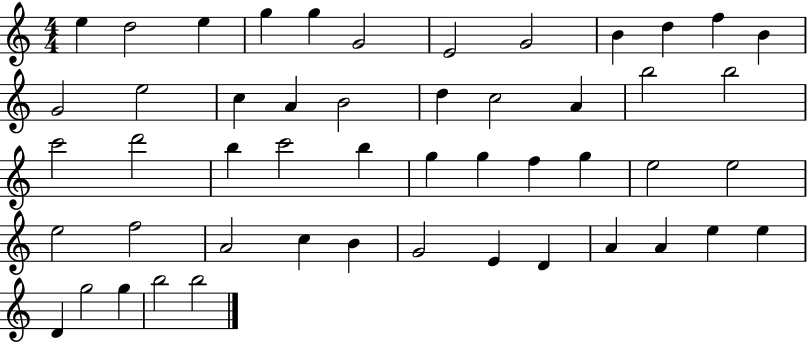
E5/q D5/h E5/q G5/q G5/q G4/h E4/h G4/h B4/q D5/q F5/q B4/q G4/h E5/h C5/q A4/q B4/h D5/q C5/h A4/q B5/h B5/h C6/h D6/h B5/q C6/h B5/q G5/q G5/q F5/q G5/q E5/h E5/h E5/h F5/h A4/h C5/q B4/q G4/h E4/q D4/q A4/q A4/q E5/q E5/q D4/q G5/h G5/q B5/h B5/h